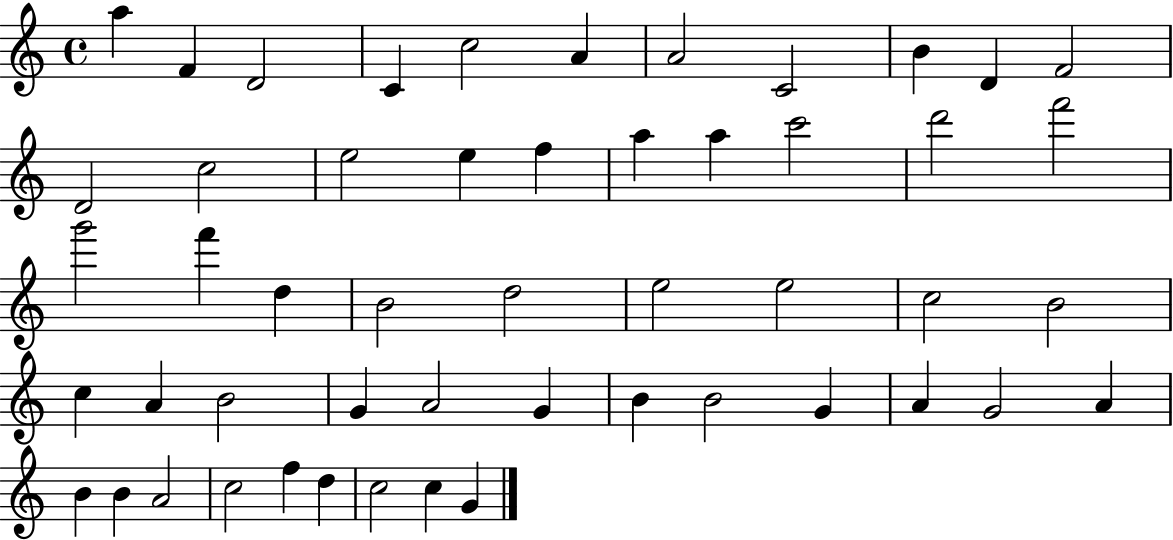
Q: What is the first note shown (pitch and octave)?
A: A5